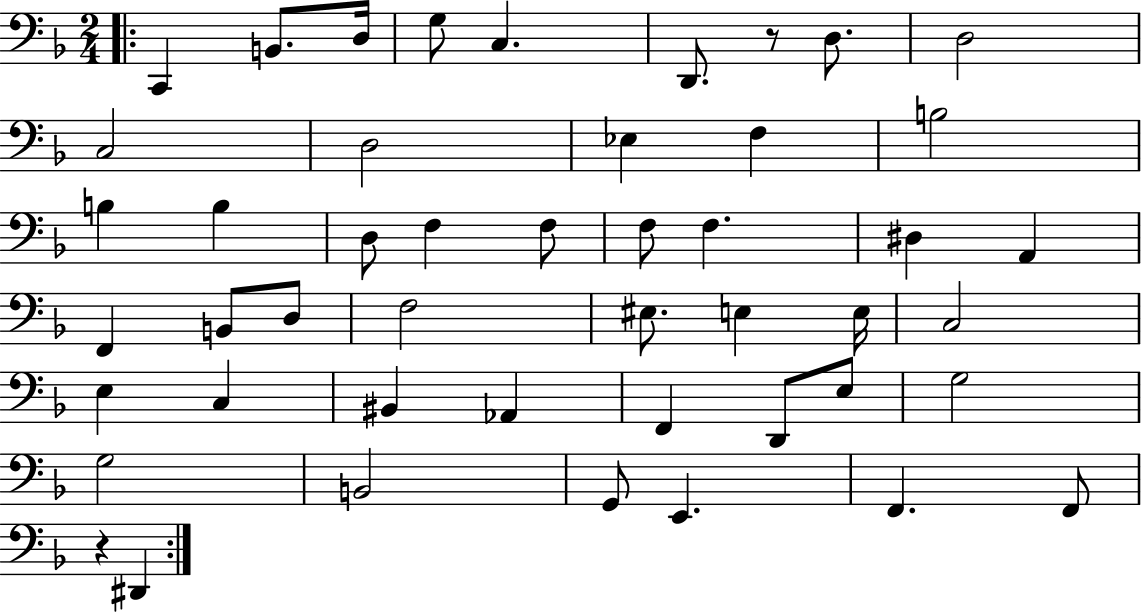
C2/q B2/e. D3/s G3/e C3/q. D2/e. R/e D3/e. D3/h C3/h D3/h Eb3/q F3/q B3/h B3/q B3/q D3/e F3/q F3/e F3/e F3/q. D#3/q A2/q F2/q B2/e D3/e F3/h E#3/e. E3/q E3/s C3/h E3/q C3/q B#2/q Ab2/q F2/q D2/e E3/e G3/h G3/h B2/h G2/e E2/q. F2/q. F2/e R/q D#2/q